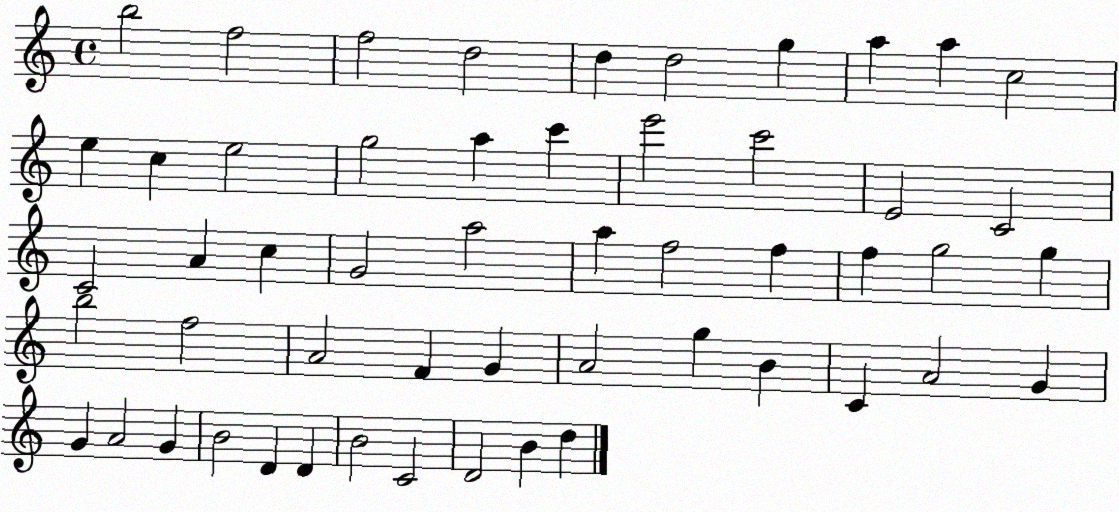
X:1
T:
M:C
L:1/8
K:C
b4 f4 | f4 d4 | d2 d4 g2 | a2 a2 c4 |
e2 c2 e4 | g4 a2 c'2 | e'4 c'4 | E4 C4 |
C4 A2 c2 | G4 a4 | a2 f4 f2 | f2 g4 g2 |
b4 f4 | A4 F2 G2 | A4 g2 B2 | C2 A4 G2 |
G2 A4 G2 | B4 D2 D2 | B4 C4 | D4 B2 d2 |]